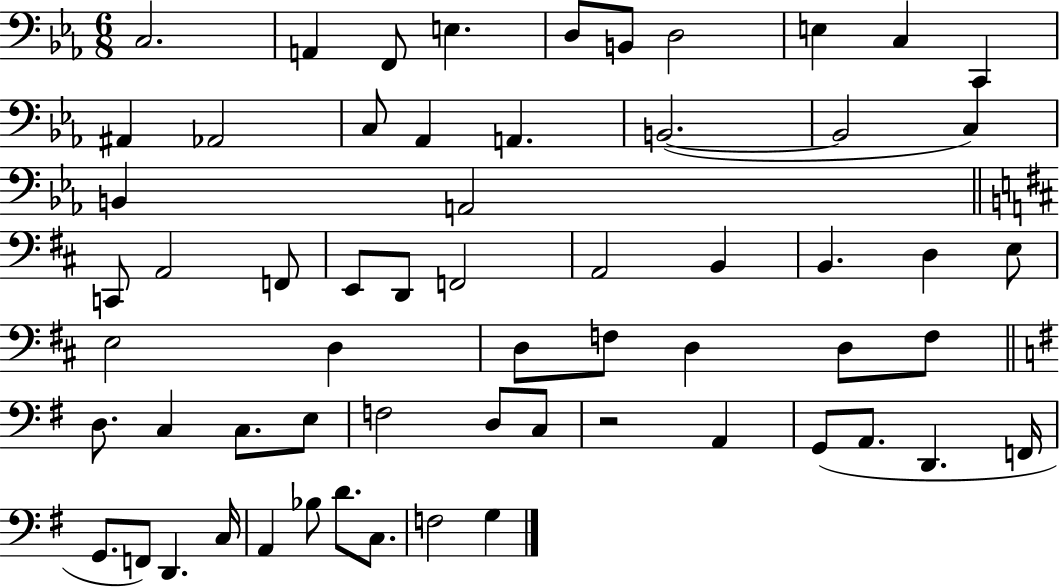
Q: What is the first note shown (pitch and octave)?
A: C3